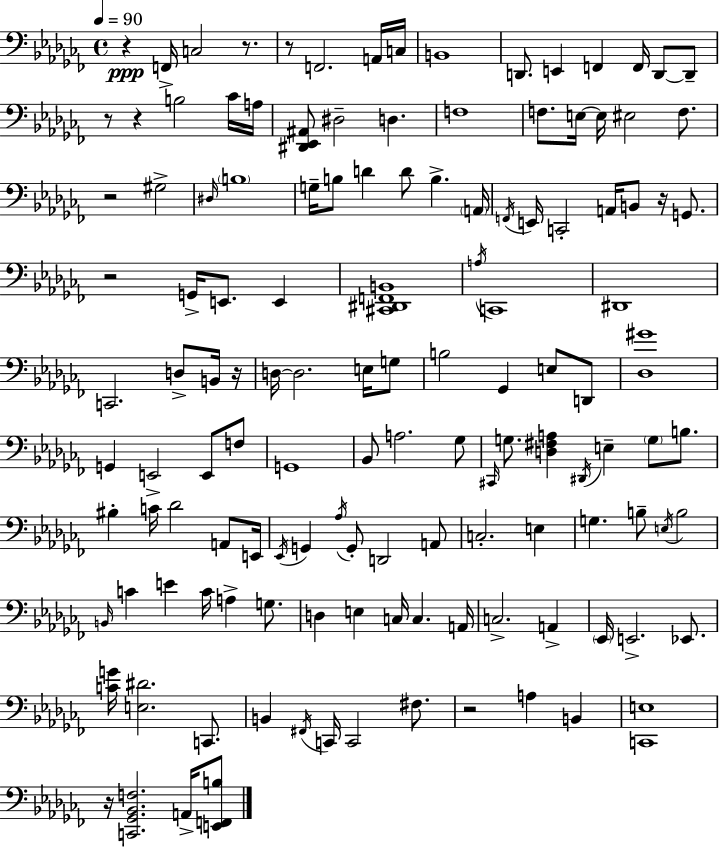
R/q F2/s C3/h R/e. R/e F2/h. A2/s C3/s B2/w D2/e. E2/q F2/q F2/s D2/e D2/e R/e R/q B3/h Cb4/s A3/s [D#2,Eb2,A#2]/e D#3/h D3/q. F3/w F3/e. E3/s E3/s E#3/h F3/e. R/h G#3/h {D#3/s} B3/w G3/s B3/e D4/q D4/e B3/q. A2/s {F2/s} E2/s C2/h A2/s B2/e R/s G2/e. R/h G2/s E2/e. E2/q [C#2,D#2,F2,B2]/w {A3/s} C2/w D#2/w C2/h. D3/e B2/s R/s D3/s D3/h. E3/s G3/e B3/h Gb2/q E3/e D2/e [Db3,G#4]/w G2/q E2/h E2/e F3/e G2/w Bb2/e A3/h. Gb3/e {C#2/s} G3/e. [D3,F#3,A3]/q {D#2/s} E3/q G3/e B3/e. B#3/q C4/s Db4/h A2/e E2/s {Eb2/s} G2/q {Ab3/s} G2/e D2/h A2/e C3/h. E3/q G3/q. B3/e {E3/s} B3/h {B2/s} C4/q E4/q C4/s A3/q G3/e. D3/q E3/q C3/s C3/q. A2/s C3/h. A2/q Eb2/s E2/h. Eb2/e. [C4,G4]/s [E3,D#4]/h. C2/e. B2/q {F#2/s} C2/s C2/h F#3/e. R/h A3/q B2/q [C2,E3]/w R/s [C2,Gb2,Bb2,F3]/h. A2/s [E2,F2,B3]/e